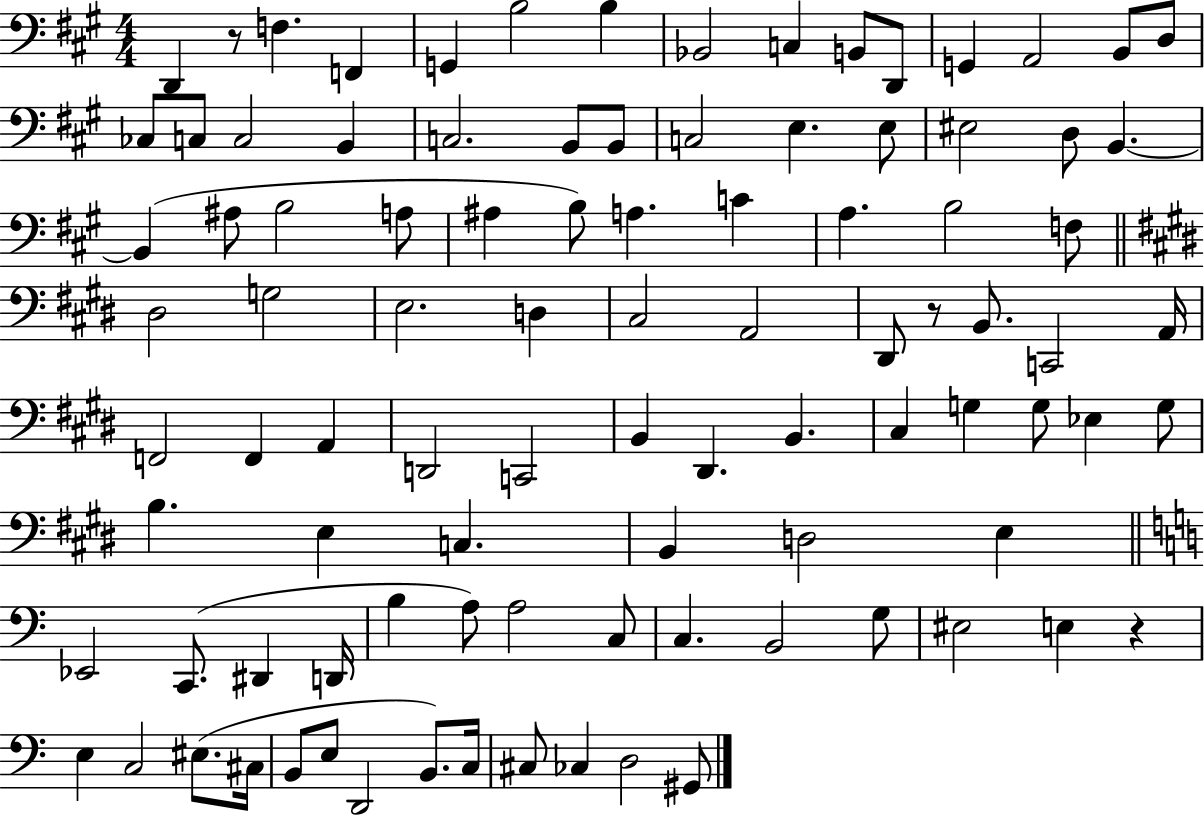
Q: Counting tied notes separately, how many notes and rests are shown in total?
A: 96